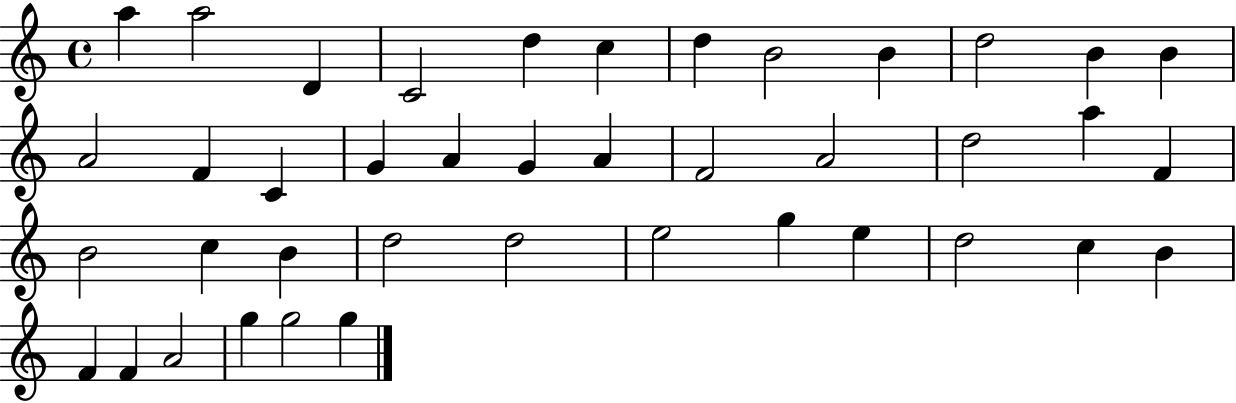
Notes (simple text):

A5/q A5/h D4/q C4/h D5/q C5/q D5/q B4/h B4/q D5/h B4/q B4/q A4/h F4/q C4/q G4/q A4/q G4/q A4/q F4/h A4/h D5/h A5/q F4/q B4/h C5/q B4/q D5/h D5/h E5/h G5/q E5/q D5/h C5/q B4/q F4/q F4/q A4/h G5/q G5/h G5/q